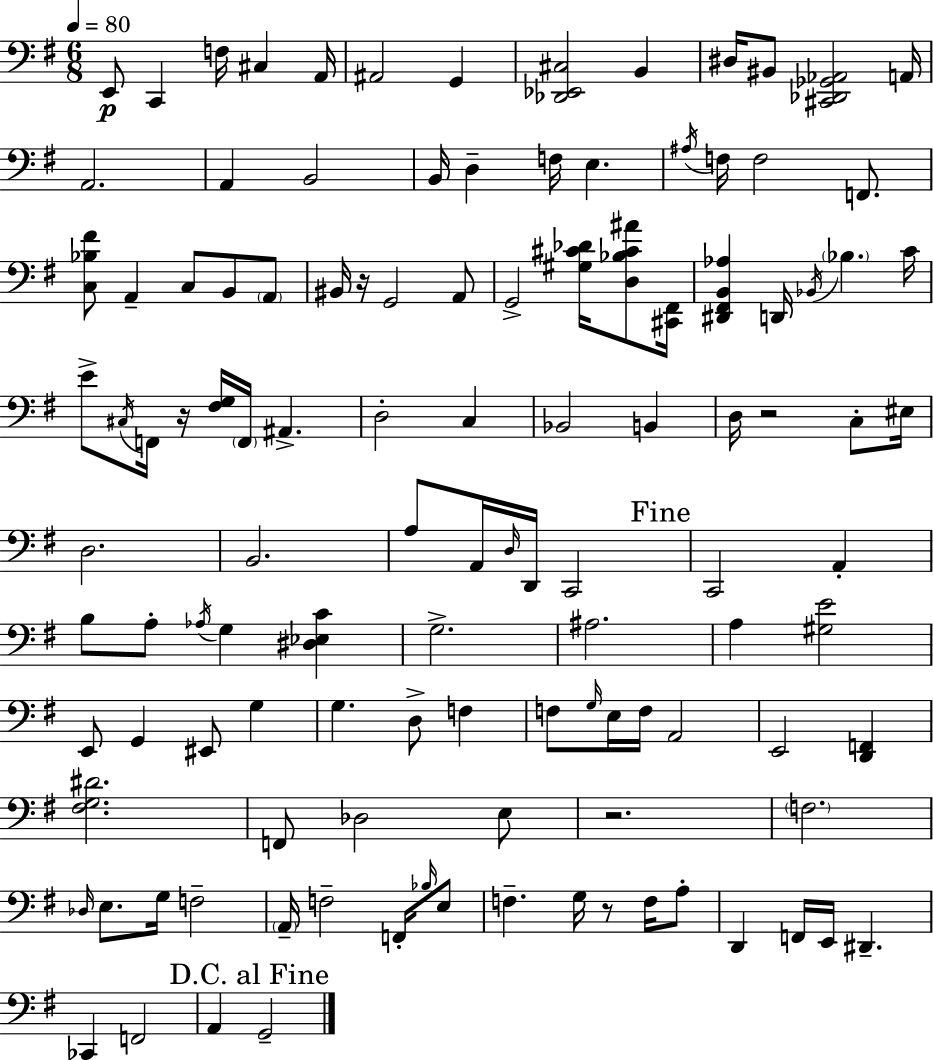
E2/e C2/q F3/s C#3/q A2/s A#2/h G2/q [Db2,Eb2,C#3]/h B2/q D#3/s B#2/e [C#2,Db2,Gb2,Ab2]/h A2/s A2/h. A2/q B2/h B2/s D3/q F3/s E3/q. {A#3/s} F3/s F3/h F2/e. [C3,Bb3,F#4]/e A2/q C3/e B2/e A2/e B#2/s R/s G2/h A2/e G2/h [G#3,C#4,Db4]/s [D3,Bb3,C#4,A#4]/e [C#2,F#2]/s [D#2,F#2,B2,Ab3]/q D2/s {Bb2/s} Bb3/q. C4/s E4/e {C#3/s} F2/s R/s [F#3,G3]/s F2/s A#2/q. D3/h C3/q Bb2/h B2/q D3/s R/h C3/e E#3/s D3/h. B2/h. A3/e A2/s {D3/s} D2/s C2/h C2/h A2/q B3/e A3/e {Ab3/s} G3/q [D#3,Eb3,C4]/q G3/h. A#3/h. A3/q [G#3,E4]/h E2/e G2/q E#2/e G3/q G3/q. D3/e F3/q F3/e {G3/s} E3/s F3/s A2/h E2/h [D2,F2]/q [F#3,G3,D#4]/h. F2/e Db3/h E3/e R/h. F3/h. {Db3/s} E3/e. G3/s F3/h A2/s F3/h F2/s {Bb3/s} E3/e F3/q. G3/s R/e F3/s A3/e D2/q F2/s E2/s D#2/q. Cb2/q F2/h A2/q G2/h